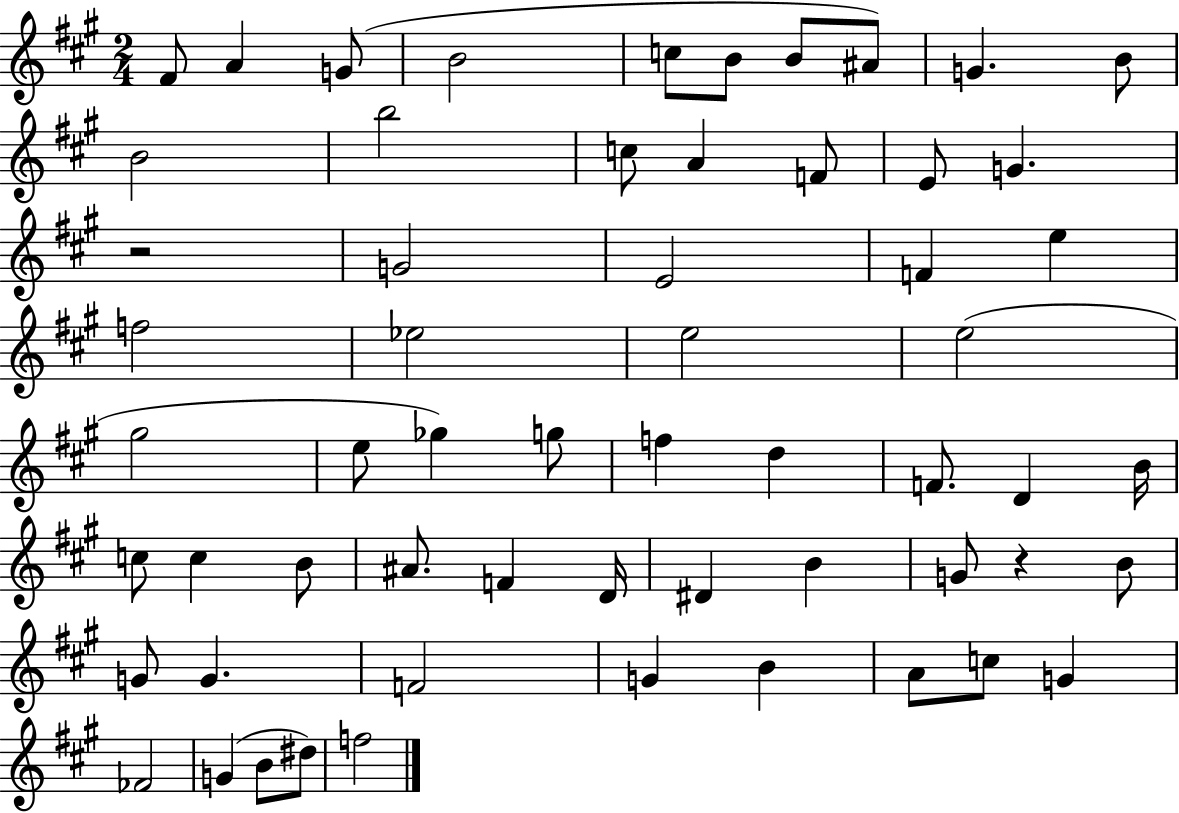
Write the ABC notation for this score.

X:1
T:
M:2/4
L:1/8
K:A
F A2 (=G | B4 | =c B B ^A) | =G3 B |
B4 | b4 | =c A2 =F | E =G3 |
z4 | =G4 | E4 | =F2 e2 |
=f4 | _e4 | e4 | (e4 |
g4 | e _g2) =g | =f2 d2 | =F3/2 D2 B/2 |
=c =c2 B | ^A3/2 =F2 D/2 | ^D2 B2 | =G z2 B |
=G =G3 | =F4 | =G2 B2 | A =c =G2 |
_F4 | (=G2 B ^d) | =f4 |]